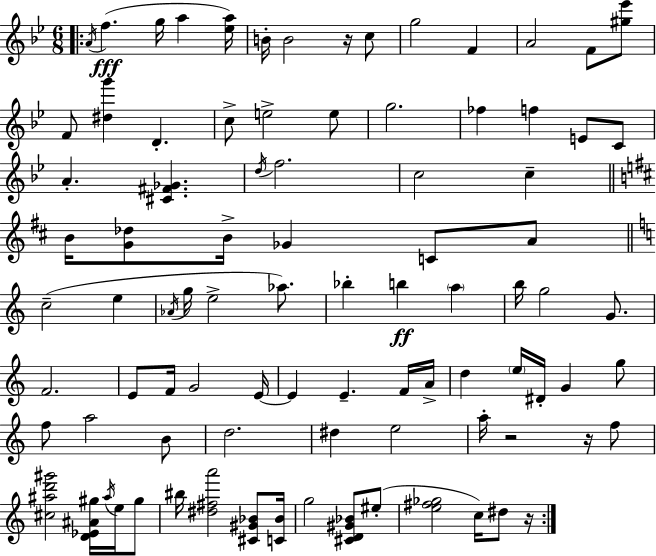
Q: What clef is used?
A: treble